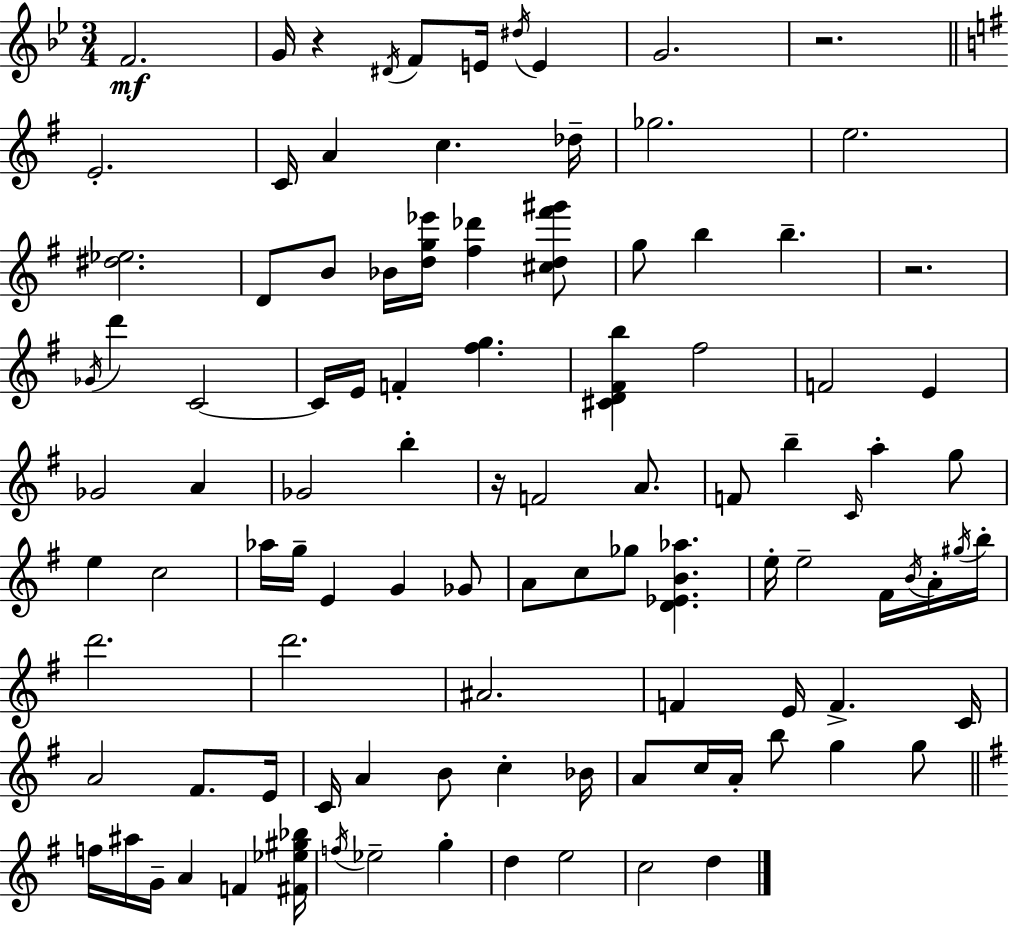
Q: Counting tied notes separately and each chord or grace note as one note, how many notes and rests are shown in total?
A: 103